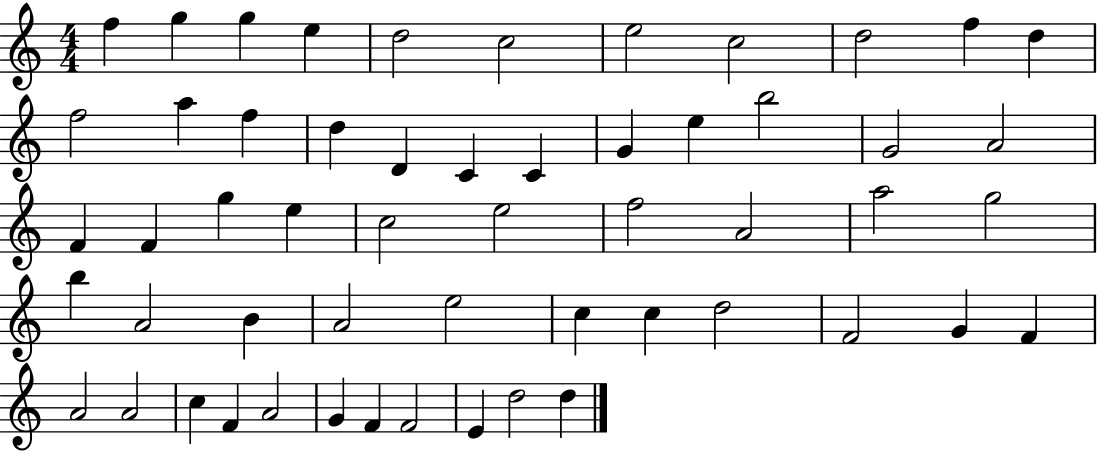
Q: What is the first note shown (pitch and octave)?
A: F5